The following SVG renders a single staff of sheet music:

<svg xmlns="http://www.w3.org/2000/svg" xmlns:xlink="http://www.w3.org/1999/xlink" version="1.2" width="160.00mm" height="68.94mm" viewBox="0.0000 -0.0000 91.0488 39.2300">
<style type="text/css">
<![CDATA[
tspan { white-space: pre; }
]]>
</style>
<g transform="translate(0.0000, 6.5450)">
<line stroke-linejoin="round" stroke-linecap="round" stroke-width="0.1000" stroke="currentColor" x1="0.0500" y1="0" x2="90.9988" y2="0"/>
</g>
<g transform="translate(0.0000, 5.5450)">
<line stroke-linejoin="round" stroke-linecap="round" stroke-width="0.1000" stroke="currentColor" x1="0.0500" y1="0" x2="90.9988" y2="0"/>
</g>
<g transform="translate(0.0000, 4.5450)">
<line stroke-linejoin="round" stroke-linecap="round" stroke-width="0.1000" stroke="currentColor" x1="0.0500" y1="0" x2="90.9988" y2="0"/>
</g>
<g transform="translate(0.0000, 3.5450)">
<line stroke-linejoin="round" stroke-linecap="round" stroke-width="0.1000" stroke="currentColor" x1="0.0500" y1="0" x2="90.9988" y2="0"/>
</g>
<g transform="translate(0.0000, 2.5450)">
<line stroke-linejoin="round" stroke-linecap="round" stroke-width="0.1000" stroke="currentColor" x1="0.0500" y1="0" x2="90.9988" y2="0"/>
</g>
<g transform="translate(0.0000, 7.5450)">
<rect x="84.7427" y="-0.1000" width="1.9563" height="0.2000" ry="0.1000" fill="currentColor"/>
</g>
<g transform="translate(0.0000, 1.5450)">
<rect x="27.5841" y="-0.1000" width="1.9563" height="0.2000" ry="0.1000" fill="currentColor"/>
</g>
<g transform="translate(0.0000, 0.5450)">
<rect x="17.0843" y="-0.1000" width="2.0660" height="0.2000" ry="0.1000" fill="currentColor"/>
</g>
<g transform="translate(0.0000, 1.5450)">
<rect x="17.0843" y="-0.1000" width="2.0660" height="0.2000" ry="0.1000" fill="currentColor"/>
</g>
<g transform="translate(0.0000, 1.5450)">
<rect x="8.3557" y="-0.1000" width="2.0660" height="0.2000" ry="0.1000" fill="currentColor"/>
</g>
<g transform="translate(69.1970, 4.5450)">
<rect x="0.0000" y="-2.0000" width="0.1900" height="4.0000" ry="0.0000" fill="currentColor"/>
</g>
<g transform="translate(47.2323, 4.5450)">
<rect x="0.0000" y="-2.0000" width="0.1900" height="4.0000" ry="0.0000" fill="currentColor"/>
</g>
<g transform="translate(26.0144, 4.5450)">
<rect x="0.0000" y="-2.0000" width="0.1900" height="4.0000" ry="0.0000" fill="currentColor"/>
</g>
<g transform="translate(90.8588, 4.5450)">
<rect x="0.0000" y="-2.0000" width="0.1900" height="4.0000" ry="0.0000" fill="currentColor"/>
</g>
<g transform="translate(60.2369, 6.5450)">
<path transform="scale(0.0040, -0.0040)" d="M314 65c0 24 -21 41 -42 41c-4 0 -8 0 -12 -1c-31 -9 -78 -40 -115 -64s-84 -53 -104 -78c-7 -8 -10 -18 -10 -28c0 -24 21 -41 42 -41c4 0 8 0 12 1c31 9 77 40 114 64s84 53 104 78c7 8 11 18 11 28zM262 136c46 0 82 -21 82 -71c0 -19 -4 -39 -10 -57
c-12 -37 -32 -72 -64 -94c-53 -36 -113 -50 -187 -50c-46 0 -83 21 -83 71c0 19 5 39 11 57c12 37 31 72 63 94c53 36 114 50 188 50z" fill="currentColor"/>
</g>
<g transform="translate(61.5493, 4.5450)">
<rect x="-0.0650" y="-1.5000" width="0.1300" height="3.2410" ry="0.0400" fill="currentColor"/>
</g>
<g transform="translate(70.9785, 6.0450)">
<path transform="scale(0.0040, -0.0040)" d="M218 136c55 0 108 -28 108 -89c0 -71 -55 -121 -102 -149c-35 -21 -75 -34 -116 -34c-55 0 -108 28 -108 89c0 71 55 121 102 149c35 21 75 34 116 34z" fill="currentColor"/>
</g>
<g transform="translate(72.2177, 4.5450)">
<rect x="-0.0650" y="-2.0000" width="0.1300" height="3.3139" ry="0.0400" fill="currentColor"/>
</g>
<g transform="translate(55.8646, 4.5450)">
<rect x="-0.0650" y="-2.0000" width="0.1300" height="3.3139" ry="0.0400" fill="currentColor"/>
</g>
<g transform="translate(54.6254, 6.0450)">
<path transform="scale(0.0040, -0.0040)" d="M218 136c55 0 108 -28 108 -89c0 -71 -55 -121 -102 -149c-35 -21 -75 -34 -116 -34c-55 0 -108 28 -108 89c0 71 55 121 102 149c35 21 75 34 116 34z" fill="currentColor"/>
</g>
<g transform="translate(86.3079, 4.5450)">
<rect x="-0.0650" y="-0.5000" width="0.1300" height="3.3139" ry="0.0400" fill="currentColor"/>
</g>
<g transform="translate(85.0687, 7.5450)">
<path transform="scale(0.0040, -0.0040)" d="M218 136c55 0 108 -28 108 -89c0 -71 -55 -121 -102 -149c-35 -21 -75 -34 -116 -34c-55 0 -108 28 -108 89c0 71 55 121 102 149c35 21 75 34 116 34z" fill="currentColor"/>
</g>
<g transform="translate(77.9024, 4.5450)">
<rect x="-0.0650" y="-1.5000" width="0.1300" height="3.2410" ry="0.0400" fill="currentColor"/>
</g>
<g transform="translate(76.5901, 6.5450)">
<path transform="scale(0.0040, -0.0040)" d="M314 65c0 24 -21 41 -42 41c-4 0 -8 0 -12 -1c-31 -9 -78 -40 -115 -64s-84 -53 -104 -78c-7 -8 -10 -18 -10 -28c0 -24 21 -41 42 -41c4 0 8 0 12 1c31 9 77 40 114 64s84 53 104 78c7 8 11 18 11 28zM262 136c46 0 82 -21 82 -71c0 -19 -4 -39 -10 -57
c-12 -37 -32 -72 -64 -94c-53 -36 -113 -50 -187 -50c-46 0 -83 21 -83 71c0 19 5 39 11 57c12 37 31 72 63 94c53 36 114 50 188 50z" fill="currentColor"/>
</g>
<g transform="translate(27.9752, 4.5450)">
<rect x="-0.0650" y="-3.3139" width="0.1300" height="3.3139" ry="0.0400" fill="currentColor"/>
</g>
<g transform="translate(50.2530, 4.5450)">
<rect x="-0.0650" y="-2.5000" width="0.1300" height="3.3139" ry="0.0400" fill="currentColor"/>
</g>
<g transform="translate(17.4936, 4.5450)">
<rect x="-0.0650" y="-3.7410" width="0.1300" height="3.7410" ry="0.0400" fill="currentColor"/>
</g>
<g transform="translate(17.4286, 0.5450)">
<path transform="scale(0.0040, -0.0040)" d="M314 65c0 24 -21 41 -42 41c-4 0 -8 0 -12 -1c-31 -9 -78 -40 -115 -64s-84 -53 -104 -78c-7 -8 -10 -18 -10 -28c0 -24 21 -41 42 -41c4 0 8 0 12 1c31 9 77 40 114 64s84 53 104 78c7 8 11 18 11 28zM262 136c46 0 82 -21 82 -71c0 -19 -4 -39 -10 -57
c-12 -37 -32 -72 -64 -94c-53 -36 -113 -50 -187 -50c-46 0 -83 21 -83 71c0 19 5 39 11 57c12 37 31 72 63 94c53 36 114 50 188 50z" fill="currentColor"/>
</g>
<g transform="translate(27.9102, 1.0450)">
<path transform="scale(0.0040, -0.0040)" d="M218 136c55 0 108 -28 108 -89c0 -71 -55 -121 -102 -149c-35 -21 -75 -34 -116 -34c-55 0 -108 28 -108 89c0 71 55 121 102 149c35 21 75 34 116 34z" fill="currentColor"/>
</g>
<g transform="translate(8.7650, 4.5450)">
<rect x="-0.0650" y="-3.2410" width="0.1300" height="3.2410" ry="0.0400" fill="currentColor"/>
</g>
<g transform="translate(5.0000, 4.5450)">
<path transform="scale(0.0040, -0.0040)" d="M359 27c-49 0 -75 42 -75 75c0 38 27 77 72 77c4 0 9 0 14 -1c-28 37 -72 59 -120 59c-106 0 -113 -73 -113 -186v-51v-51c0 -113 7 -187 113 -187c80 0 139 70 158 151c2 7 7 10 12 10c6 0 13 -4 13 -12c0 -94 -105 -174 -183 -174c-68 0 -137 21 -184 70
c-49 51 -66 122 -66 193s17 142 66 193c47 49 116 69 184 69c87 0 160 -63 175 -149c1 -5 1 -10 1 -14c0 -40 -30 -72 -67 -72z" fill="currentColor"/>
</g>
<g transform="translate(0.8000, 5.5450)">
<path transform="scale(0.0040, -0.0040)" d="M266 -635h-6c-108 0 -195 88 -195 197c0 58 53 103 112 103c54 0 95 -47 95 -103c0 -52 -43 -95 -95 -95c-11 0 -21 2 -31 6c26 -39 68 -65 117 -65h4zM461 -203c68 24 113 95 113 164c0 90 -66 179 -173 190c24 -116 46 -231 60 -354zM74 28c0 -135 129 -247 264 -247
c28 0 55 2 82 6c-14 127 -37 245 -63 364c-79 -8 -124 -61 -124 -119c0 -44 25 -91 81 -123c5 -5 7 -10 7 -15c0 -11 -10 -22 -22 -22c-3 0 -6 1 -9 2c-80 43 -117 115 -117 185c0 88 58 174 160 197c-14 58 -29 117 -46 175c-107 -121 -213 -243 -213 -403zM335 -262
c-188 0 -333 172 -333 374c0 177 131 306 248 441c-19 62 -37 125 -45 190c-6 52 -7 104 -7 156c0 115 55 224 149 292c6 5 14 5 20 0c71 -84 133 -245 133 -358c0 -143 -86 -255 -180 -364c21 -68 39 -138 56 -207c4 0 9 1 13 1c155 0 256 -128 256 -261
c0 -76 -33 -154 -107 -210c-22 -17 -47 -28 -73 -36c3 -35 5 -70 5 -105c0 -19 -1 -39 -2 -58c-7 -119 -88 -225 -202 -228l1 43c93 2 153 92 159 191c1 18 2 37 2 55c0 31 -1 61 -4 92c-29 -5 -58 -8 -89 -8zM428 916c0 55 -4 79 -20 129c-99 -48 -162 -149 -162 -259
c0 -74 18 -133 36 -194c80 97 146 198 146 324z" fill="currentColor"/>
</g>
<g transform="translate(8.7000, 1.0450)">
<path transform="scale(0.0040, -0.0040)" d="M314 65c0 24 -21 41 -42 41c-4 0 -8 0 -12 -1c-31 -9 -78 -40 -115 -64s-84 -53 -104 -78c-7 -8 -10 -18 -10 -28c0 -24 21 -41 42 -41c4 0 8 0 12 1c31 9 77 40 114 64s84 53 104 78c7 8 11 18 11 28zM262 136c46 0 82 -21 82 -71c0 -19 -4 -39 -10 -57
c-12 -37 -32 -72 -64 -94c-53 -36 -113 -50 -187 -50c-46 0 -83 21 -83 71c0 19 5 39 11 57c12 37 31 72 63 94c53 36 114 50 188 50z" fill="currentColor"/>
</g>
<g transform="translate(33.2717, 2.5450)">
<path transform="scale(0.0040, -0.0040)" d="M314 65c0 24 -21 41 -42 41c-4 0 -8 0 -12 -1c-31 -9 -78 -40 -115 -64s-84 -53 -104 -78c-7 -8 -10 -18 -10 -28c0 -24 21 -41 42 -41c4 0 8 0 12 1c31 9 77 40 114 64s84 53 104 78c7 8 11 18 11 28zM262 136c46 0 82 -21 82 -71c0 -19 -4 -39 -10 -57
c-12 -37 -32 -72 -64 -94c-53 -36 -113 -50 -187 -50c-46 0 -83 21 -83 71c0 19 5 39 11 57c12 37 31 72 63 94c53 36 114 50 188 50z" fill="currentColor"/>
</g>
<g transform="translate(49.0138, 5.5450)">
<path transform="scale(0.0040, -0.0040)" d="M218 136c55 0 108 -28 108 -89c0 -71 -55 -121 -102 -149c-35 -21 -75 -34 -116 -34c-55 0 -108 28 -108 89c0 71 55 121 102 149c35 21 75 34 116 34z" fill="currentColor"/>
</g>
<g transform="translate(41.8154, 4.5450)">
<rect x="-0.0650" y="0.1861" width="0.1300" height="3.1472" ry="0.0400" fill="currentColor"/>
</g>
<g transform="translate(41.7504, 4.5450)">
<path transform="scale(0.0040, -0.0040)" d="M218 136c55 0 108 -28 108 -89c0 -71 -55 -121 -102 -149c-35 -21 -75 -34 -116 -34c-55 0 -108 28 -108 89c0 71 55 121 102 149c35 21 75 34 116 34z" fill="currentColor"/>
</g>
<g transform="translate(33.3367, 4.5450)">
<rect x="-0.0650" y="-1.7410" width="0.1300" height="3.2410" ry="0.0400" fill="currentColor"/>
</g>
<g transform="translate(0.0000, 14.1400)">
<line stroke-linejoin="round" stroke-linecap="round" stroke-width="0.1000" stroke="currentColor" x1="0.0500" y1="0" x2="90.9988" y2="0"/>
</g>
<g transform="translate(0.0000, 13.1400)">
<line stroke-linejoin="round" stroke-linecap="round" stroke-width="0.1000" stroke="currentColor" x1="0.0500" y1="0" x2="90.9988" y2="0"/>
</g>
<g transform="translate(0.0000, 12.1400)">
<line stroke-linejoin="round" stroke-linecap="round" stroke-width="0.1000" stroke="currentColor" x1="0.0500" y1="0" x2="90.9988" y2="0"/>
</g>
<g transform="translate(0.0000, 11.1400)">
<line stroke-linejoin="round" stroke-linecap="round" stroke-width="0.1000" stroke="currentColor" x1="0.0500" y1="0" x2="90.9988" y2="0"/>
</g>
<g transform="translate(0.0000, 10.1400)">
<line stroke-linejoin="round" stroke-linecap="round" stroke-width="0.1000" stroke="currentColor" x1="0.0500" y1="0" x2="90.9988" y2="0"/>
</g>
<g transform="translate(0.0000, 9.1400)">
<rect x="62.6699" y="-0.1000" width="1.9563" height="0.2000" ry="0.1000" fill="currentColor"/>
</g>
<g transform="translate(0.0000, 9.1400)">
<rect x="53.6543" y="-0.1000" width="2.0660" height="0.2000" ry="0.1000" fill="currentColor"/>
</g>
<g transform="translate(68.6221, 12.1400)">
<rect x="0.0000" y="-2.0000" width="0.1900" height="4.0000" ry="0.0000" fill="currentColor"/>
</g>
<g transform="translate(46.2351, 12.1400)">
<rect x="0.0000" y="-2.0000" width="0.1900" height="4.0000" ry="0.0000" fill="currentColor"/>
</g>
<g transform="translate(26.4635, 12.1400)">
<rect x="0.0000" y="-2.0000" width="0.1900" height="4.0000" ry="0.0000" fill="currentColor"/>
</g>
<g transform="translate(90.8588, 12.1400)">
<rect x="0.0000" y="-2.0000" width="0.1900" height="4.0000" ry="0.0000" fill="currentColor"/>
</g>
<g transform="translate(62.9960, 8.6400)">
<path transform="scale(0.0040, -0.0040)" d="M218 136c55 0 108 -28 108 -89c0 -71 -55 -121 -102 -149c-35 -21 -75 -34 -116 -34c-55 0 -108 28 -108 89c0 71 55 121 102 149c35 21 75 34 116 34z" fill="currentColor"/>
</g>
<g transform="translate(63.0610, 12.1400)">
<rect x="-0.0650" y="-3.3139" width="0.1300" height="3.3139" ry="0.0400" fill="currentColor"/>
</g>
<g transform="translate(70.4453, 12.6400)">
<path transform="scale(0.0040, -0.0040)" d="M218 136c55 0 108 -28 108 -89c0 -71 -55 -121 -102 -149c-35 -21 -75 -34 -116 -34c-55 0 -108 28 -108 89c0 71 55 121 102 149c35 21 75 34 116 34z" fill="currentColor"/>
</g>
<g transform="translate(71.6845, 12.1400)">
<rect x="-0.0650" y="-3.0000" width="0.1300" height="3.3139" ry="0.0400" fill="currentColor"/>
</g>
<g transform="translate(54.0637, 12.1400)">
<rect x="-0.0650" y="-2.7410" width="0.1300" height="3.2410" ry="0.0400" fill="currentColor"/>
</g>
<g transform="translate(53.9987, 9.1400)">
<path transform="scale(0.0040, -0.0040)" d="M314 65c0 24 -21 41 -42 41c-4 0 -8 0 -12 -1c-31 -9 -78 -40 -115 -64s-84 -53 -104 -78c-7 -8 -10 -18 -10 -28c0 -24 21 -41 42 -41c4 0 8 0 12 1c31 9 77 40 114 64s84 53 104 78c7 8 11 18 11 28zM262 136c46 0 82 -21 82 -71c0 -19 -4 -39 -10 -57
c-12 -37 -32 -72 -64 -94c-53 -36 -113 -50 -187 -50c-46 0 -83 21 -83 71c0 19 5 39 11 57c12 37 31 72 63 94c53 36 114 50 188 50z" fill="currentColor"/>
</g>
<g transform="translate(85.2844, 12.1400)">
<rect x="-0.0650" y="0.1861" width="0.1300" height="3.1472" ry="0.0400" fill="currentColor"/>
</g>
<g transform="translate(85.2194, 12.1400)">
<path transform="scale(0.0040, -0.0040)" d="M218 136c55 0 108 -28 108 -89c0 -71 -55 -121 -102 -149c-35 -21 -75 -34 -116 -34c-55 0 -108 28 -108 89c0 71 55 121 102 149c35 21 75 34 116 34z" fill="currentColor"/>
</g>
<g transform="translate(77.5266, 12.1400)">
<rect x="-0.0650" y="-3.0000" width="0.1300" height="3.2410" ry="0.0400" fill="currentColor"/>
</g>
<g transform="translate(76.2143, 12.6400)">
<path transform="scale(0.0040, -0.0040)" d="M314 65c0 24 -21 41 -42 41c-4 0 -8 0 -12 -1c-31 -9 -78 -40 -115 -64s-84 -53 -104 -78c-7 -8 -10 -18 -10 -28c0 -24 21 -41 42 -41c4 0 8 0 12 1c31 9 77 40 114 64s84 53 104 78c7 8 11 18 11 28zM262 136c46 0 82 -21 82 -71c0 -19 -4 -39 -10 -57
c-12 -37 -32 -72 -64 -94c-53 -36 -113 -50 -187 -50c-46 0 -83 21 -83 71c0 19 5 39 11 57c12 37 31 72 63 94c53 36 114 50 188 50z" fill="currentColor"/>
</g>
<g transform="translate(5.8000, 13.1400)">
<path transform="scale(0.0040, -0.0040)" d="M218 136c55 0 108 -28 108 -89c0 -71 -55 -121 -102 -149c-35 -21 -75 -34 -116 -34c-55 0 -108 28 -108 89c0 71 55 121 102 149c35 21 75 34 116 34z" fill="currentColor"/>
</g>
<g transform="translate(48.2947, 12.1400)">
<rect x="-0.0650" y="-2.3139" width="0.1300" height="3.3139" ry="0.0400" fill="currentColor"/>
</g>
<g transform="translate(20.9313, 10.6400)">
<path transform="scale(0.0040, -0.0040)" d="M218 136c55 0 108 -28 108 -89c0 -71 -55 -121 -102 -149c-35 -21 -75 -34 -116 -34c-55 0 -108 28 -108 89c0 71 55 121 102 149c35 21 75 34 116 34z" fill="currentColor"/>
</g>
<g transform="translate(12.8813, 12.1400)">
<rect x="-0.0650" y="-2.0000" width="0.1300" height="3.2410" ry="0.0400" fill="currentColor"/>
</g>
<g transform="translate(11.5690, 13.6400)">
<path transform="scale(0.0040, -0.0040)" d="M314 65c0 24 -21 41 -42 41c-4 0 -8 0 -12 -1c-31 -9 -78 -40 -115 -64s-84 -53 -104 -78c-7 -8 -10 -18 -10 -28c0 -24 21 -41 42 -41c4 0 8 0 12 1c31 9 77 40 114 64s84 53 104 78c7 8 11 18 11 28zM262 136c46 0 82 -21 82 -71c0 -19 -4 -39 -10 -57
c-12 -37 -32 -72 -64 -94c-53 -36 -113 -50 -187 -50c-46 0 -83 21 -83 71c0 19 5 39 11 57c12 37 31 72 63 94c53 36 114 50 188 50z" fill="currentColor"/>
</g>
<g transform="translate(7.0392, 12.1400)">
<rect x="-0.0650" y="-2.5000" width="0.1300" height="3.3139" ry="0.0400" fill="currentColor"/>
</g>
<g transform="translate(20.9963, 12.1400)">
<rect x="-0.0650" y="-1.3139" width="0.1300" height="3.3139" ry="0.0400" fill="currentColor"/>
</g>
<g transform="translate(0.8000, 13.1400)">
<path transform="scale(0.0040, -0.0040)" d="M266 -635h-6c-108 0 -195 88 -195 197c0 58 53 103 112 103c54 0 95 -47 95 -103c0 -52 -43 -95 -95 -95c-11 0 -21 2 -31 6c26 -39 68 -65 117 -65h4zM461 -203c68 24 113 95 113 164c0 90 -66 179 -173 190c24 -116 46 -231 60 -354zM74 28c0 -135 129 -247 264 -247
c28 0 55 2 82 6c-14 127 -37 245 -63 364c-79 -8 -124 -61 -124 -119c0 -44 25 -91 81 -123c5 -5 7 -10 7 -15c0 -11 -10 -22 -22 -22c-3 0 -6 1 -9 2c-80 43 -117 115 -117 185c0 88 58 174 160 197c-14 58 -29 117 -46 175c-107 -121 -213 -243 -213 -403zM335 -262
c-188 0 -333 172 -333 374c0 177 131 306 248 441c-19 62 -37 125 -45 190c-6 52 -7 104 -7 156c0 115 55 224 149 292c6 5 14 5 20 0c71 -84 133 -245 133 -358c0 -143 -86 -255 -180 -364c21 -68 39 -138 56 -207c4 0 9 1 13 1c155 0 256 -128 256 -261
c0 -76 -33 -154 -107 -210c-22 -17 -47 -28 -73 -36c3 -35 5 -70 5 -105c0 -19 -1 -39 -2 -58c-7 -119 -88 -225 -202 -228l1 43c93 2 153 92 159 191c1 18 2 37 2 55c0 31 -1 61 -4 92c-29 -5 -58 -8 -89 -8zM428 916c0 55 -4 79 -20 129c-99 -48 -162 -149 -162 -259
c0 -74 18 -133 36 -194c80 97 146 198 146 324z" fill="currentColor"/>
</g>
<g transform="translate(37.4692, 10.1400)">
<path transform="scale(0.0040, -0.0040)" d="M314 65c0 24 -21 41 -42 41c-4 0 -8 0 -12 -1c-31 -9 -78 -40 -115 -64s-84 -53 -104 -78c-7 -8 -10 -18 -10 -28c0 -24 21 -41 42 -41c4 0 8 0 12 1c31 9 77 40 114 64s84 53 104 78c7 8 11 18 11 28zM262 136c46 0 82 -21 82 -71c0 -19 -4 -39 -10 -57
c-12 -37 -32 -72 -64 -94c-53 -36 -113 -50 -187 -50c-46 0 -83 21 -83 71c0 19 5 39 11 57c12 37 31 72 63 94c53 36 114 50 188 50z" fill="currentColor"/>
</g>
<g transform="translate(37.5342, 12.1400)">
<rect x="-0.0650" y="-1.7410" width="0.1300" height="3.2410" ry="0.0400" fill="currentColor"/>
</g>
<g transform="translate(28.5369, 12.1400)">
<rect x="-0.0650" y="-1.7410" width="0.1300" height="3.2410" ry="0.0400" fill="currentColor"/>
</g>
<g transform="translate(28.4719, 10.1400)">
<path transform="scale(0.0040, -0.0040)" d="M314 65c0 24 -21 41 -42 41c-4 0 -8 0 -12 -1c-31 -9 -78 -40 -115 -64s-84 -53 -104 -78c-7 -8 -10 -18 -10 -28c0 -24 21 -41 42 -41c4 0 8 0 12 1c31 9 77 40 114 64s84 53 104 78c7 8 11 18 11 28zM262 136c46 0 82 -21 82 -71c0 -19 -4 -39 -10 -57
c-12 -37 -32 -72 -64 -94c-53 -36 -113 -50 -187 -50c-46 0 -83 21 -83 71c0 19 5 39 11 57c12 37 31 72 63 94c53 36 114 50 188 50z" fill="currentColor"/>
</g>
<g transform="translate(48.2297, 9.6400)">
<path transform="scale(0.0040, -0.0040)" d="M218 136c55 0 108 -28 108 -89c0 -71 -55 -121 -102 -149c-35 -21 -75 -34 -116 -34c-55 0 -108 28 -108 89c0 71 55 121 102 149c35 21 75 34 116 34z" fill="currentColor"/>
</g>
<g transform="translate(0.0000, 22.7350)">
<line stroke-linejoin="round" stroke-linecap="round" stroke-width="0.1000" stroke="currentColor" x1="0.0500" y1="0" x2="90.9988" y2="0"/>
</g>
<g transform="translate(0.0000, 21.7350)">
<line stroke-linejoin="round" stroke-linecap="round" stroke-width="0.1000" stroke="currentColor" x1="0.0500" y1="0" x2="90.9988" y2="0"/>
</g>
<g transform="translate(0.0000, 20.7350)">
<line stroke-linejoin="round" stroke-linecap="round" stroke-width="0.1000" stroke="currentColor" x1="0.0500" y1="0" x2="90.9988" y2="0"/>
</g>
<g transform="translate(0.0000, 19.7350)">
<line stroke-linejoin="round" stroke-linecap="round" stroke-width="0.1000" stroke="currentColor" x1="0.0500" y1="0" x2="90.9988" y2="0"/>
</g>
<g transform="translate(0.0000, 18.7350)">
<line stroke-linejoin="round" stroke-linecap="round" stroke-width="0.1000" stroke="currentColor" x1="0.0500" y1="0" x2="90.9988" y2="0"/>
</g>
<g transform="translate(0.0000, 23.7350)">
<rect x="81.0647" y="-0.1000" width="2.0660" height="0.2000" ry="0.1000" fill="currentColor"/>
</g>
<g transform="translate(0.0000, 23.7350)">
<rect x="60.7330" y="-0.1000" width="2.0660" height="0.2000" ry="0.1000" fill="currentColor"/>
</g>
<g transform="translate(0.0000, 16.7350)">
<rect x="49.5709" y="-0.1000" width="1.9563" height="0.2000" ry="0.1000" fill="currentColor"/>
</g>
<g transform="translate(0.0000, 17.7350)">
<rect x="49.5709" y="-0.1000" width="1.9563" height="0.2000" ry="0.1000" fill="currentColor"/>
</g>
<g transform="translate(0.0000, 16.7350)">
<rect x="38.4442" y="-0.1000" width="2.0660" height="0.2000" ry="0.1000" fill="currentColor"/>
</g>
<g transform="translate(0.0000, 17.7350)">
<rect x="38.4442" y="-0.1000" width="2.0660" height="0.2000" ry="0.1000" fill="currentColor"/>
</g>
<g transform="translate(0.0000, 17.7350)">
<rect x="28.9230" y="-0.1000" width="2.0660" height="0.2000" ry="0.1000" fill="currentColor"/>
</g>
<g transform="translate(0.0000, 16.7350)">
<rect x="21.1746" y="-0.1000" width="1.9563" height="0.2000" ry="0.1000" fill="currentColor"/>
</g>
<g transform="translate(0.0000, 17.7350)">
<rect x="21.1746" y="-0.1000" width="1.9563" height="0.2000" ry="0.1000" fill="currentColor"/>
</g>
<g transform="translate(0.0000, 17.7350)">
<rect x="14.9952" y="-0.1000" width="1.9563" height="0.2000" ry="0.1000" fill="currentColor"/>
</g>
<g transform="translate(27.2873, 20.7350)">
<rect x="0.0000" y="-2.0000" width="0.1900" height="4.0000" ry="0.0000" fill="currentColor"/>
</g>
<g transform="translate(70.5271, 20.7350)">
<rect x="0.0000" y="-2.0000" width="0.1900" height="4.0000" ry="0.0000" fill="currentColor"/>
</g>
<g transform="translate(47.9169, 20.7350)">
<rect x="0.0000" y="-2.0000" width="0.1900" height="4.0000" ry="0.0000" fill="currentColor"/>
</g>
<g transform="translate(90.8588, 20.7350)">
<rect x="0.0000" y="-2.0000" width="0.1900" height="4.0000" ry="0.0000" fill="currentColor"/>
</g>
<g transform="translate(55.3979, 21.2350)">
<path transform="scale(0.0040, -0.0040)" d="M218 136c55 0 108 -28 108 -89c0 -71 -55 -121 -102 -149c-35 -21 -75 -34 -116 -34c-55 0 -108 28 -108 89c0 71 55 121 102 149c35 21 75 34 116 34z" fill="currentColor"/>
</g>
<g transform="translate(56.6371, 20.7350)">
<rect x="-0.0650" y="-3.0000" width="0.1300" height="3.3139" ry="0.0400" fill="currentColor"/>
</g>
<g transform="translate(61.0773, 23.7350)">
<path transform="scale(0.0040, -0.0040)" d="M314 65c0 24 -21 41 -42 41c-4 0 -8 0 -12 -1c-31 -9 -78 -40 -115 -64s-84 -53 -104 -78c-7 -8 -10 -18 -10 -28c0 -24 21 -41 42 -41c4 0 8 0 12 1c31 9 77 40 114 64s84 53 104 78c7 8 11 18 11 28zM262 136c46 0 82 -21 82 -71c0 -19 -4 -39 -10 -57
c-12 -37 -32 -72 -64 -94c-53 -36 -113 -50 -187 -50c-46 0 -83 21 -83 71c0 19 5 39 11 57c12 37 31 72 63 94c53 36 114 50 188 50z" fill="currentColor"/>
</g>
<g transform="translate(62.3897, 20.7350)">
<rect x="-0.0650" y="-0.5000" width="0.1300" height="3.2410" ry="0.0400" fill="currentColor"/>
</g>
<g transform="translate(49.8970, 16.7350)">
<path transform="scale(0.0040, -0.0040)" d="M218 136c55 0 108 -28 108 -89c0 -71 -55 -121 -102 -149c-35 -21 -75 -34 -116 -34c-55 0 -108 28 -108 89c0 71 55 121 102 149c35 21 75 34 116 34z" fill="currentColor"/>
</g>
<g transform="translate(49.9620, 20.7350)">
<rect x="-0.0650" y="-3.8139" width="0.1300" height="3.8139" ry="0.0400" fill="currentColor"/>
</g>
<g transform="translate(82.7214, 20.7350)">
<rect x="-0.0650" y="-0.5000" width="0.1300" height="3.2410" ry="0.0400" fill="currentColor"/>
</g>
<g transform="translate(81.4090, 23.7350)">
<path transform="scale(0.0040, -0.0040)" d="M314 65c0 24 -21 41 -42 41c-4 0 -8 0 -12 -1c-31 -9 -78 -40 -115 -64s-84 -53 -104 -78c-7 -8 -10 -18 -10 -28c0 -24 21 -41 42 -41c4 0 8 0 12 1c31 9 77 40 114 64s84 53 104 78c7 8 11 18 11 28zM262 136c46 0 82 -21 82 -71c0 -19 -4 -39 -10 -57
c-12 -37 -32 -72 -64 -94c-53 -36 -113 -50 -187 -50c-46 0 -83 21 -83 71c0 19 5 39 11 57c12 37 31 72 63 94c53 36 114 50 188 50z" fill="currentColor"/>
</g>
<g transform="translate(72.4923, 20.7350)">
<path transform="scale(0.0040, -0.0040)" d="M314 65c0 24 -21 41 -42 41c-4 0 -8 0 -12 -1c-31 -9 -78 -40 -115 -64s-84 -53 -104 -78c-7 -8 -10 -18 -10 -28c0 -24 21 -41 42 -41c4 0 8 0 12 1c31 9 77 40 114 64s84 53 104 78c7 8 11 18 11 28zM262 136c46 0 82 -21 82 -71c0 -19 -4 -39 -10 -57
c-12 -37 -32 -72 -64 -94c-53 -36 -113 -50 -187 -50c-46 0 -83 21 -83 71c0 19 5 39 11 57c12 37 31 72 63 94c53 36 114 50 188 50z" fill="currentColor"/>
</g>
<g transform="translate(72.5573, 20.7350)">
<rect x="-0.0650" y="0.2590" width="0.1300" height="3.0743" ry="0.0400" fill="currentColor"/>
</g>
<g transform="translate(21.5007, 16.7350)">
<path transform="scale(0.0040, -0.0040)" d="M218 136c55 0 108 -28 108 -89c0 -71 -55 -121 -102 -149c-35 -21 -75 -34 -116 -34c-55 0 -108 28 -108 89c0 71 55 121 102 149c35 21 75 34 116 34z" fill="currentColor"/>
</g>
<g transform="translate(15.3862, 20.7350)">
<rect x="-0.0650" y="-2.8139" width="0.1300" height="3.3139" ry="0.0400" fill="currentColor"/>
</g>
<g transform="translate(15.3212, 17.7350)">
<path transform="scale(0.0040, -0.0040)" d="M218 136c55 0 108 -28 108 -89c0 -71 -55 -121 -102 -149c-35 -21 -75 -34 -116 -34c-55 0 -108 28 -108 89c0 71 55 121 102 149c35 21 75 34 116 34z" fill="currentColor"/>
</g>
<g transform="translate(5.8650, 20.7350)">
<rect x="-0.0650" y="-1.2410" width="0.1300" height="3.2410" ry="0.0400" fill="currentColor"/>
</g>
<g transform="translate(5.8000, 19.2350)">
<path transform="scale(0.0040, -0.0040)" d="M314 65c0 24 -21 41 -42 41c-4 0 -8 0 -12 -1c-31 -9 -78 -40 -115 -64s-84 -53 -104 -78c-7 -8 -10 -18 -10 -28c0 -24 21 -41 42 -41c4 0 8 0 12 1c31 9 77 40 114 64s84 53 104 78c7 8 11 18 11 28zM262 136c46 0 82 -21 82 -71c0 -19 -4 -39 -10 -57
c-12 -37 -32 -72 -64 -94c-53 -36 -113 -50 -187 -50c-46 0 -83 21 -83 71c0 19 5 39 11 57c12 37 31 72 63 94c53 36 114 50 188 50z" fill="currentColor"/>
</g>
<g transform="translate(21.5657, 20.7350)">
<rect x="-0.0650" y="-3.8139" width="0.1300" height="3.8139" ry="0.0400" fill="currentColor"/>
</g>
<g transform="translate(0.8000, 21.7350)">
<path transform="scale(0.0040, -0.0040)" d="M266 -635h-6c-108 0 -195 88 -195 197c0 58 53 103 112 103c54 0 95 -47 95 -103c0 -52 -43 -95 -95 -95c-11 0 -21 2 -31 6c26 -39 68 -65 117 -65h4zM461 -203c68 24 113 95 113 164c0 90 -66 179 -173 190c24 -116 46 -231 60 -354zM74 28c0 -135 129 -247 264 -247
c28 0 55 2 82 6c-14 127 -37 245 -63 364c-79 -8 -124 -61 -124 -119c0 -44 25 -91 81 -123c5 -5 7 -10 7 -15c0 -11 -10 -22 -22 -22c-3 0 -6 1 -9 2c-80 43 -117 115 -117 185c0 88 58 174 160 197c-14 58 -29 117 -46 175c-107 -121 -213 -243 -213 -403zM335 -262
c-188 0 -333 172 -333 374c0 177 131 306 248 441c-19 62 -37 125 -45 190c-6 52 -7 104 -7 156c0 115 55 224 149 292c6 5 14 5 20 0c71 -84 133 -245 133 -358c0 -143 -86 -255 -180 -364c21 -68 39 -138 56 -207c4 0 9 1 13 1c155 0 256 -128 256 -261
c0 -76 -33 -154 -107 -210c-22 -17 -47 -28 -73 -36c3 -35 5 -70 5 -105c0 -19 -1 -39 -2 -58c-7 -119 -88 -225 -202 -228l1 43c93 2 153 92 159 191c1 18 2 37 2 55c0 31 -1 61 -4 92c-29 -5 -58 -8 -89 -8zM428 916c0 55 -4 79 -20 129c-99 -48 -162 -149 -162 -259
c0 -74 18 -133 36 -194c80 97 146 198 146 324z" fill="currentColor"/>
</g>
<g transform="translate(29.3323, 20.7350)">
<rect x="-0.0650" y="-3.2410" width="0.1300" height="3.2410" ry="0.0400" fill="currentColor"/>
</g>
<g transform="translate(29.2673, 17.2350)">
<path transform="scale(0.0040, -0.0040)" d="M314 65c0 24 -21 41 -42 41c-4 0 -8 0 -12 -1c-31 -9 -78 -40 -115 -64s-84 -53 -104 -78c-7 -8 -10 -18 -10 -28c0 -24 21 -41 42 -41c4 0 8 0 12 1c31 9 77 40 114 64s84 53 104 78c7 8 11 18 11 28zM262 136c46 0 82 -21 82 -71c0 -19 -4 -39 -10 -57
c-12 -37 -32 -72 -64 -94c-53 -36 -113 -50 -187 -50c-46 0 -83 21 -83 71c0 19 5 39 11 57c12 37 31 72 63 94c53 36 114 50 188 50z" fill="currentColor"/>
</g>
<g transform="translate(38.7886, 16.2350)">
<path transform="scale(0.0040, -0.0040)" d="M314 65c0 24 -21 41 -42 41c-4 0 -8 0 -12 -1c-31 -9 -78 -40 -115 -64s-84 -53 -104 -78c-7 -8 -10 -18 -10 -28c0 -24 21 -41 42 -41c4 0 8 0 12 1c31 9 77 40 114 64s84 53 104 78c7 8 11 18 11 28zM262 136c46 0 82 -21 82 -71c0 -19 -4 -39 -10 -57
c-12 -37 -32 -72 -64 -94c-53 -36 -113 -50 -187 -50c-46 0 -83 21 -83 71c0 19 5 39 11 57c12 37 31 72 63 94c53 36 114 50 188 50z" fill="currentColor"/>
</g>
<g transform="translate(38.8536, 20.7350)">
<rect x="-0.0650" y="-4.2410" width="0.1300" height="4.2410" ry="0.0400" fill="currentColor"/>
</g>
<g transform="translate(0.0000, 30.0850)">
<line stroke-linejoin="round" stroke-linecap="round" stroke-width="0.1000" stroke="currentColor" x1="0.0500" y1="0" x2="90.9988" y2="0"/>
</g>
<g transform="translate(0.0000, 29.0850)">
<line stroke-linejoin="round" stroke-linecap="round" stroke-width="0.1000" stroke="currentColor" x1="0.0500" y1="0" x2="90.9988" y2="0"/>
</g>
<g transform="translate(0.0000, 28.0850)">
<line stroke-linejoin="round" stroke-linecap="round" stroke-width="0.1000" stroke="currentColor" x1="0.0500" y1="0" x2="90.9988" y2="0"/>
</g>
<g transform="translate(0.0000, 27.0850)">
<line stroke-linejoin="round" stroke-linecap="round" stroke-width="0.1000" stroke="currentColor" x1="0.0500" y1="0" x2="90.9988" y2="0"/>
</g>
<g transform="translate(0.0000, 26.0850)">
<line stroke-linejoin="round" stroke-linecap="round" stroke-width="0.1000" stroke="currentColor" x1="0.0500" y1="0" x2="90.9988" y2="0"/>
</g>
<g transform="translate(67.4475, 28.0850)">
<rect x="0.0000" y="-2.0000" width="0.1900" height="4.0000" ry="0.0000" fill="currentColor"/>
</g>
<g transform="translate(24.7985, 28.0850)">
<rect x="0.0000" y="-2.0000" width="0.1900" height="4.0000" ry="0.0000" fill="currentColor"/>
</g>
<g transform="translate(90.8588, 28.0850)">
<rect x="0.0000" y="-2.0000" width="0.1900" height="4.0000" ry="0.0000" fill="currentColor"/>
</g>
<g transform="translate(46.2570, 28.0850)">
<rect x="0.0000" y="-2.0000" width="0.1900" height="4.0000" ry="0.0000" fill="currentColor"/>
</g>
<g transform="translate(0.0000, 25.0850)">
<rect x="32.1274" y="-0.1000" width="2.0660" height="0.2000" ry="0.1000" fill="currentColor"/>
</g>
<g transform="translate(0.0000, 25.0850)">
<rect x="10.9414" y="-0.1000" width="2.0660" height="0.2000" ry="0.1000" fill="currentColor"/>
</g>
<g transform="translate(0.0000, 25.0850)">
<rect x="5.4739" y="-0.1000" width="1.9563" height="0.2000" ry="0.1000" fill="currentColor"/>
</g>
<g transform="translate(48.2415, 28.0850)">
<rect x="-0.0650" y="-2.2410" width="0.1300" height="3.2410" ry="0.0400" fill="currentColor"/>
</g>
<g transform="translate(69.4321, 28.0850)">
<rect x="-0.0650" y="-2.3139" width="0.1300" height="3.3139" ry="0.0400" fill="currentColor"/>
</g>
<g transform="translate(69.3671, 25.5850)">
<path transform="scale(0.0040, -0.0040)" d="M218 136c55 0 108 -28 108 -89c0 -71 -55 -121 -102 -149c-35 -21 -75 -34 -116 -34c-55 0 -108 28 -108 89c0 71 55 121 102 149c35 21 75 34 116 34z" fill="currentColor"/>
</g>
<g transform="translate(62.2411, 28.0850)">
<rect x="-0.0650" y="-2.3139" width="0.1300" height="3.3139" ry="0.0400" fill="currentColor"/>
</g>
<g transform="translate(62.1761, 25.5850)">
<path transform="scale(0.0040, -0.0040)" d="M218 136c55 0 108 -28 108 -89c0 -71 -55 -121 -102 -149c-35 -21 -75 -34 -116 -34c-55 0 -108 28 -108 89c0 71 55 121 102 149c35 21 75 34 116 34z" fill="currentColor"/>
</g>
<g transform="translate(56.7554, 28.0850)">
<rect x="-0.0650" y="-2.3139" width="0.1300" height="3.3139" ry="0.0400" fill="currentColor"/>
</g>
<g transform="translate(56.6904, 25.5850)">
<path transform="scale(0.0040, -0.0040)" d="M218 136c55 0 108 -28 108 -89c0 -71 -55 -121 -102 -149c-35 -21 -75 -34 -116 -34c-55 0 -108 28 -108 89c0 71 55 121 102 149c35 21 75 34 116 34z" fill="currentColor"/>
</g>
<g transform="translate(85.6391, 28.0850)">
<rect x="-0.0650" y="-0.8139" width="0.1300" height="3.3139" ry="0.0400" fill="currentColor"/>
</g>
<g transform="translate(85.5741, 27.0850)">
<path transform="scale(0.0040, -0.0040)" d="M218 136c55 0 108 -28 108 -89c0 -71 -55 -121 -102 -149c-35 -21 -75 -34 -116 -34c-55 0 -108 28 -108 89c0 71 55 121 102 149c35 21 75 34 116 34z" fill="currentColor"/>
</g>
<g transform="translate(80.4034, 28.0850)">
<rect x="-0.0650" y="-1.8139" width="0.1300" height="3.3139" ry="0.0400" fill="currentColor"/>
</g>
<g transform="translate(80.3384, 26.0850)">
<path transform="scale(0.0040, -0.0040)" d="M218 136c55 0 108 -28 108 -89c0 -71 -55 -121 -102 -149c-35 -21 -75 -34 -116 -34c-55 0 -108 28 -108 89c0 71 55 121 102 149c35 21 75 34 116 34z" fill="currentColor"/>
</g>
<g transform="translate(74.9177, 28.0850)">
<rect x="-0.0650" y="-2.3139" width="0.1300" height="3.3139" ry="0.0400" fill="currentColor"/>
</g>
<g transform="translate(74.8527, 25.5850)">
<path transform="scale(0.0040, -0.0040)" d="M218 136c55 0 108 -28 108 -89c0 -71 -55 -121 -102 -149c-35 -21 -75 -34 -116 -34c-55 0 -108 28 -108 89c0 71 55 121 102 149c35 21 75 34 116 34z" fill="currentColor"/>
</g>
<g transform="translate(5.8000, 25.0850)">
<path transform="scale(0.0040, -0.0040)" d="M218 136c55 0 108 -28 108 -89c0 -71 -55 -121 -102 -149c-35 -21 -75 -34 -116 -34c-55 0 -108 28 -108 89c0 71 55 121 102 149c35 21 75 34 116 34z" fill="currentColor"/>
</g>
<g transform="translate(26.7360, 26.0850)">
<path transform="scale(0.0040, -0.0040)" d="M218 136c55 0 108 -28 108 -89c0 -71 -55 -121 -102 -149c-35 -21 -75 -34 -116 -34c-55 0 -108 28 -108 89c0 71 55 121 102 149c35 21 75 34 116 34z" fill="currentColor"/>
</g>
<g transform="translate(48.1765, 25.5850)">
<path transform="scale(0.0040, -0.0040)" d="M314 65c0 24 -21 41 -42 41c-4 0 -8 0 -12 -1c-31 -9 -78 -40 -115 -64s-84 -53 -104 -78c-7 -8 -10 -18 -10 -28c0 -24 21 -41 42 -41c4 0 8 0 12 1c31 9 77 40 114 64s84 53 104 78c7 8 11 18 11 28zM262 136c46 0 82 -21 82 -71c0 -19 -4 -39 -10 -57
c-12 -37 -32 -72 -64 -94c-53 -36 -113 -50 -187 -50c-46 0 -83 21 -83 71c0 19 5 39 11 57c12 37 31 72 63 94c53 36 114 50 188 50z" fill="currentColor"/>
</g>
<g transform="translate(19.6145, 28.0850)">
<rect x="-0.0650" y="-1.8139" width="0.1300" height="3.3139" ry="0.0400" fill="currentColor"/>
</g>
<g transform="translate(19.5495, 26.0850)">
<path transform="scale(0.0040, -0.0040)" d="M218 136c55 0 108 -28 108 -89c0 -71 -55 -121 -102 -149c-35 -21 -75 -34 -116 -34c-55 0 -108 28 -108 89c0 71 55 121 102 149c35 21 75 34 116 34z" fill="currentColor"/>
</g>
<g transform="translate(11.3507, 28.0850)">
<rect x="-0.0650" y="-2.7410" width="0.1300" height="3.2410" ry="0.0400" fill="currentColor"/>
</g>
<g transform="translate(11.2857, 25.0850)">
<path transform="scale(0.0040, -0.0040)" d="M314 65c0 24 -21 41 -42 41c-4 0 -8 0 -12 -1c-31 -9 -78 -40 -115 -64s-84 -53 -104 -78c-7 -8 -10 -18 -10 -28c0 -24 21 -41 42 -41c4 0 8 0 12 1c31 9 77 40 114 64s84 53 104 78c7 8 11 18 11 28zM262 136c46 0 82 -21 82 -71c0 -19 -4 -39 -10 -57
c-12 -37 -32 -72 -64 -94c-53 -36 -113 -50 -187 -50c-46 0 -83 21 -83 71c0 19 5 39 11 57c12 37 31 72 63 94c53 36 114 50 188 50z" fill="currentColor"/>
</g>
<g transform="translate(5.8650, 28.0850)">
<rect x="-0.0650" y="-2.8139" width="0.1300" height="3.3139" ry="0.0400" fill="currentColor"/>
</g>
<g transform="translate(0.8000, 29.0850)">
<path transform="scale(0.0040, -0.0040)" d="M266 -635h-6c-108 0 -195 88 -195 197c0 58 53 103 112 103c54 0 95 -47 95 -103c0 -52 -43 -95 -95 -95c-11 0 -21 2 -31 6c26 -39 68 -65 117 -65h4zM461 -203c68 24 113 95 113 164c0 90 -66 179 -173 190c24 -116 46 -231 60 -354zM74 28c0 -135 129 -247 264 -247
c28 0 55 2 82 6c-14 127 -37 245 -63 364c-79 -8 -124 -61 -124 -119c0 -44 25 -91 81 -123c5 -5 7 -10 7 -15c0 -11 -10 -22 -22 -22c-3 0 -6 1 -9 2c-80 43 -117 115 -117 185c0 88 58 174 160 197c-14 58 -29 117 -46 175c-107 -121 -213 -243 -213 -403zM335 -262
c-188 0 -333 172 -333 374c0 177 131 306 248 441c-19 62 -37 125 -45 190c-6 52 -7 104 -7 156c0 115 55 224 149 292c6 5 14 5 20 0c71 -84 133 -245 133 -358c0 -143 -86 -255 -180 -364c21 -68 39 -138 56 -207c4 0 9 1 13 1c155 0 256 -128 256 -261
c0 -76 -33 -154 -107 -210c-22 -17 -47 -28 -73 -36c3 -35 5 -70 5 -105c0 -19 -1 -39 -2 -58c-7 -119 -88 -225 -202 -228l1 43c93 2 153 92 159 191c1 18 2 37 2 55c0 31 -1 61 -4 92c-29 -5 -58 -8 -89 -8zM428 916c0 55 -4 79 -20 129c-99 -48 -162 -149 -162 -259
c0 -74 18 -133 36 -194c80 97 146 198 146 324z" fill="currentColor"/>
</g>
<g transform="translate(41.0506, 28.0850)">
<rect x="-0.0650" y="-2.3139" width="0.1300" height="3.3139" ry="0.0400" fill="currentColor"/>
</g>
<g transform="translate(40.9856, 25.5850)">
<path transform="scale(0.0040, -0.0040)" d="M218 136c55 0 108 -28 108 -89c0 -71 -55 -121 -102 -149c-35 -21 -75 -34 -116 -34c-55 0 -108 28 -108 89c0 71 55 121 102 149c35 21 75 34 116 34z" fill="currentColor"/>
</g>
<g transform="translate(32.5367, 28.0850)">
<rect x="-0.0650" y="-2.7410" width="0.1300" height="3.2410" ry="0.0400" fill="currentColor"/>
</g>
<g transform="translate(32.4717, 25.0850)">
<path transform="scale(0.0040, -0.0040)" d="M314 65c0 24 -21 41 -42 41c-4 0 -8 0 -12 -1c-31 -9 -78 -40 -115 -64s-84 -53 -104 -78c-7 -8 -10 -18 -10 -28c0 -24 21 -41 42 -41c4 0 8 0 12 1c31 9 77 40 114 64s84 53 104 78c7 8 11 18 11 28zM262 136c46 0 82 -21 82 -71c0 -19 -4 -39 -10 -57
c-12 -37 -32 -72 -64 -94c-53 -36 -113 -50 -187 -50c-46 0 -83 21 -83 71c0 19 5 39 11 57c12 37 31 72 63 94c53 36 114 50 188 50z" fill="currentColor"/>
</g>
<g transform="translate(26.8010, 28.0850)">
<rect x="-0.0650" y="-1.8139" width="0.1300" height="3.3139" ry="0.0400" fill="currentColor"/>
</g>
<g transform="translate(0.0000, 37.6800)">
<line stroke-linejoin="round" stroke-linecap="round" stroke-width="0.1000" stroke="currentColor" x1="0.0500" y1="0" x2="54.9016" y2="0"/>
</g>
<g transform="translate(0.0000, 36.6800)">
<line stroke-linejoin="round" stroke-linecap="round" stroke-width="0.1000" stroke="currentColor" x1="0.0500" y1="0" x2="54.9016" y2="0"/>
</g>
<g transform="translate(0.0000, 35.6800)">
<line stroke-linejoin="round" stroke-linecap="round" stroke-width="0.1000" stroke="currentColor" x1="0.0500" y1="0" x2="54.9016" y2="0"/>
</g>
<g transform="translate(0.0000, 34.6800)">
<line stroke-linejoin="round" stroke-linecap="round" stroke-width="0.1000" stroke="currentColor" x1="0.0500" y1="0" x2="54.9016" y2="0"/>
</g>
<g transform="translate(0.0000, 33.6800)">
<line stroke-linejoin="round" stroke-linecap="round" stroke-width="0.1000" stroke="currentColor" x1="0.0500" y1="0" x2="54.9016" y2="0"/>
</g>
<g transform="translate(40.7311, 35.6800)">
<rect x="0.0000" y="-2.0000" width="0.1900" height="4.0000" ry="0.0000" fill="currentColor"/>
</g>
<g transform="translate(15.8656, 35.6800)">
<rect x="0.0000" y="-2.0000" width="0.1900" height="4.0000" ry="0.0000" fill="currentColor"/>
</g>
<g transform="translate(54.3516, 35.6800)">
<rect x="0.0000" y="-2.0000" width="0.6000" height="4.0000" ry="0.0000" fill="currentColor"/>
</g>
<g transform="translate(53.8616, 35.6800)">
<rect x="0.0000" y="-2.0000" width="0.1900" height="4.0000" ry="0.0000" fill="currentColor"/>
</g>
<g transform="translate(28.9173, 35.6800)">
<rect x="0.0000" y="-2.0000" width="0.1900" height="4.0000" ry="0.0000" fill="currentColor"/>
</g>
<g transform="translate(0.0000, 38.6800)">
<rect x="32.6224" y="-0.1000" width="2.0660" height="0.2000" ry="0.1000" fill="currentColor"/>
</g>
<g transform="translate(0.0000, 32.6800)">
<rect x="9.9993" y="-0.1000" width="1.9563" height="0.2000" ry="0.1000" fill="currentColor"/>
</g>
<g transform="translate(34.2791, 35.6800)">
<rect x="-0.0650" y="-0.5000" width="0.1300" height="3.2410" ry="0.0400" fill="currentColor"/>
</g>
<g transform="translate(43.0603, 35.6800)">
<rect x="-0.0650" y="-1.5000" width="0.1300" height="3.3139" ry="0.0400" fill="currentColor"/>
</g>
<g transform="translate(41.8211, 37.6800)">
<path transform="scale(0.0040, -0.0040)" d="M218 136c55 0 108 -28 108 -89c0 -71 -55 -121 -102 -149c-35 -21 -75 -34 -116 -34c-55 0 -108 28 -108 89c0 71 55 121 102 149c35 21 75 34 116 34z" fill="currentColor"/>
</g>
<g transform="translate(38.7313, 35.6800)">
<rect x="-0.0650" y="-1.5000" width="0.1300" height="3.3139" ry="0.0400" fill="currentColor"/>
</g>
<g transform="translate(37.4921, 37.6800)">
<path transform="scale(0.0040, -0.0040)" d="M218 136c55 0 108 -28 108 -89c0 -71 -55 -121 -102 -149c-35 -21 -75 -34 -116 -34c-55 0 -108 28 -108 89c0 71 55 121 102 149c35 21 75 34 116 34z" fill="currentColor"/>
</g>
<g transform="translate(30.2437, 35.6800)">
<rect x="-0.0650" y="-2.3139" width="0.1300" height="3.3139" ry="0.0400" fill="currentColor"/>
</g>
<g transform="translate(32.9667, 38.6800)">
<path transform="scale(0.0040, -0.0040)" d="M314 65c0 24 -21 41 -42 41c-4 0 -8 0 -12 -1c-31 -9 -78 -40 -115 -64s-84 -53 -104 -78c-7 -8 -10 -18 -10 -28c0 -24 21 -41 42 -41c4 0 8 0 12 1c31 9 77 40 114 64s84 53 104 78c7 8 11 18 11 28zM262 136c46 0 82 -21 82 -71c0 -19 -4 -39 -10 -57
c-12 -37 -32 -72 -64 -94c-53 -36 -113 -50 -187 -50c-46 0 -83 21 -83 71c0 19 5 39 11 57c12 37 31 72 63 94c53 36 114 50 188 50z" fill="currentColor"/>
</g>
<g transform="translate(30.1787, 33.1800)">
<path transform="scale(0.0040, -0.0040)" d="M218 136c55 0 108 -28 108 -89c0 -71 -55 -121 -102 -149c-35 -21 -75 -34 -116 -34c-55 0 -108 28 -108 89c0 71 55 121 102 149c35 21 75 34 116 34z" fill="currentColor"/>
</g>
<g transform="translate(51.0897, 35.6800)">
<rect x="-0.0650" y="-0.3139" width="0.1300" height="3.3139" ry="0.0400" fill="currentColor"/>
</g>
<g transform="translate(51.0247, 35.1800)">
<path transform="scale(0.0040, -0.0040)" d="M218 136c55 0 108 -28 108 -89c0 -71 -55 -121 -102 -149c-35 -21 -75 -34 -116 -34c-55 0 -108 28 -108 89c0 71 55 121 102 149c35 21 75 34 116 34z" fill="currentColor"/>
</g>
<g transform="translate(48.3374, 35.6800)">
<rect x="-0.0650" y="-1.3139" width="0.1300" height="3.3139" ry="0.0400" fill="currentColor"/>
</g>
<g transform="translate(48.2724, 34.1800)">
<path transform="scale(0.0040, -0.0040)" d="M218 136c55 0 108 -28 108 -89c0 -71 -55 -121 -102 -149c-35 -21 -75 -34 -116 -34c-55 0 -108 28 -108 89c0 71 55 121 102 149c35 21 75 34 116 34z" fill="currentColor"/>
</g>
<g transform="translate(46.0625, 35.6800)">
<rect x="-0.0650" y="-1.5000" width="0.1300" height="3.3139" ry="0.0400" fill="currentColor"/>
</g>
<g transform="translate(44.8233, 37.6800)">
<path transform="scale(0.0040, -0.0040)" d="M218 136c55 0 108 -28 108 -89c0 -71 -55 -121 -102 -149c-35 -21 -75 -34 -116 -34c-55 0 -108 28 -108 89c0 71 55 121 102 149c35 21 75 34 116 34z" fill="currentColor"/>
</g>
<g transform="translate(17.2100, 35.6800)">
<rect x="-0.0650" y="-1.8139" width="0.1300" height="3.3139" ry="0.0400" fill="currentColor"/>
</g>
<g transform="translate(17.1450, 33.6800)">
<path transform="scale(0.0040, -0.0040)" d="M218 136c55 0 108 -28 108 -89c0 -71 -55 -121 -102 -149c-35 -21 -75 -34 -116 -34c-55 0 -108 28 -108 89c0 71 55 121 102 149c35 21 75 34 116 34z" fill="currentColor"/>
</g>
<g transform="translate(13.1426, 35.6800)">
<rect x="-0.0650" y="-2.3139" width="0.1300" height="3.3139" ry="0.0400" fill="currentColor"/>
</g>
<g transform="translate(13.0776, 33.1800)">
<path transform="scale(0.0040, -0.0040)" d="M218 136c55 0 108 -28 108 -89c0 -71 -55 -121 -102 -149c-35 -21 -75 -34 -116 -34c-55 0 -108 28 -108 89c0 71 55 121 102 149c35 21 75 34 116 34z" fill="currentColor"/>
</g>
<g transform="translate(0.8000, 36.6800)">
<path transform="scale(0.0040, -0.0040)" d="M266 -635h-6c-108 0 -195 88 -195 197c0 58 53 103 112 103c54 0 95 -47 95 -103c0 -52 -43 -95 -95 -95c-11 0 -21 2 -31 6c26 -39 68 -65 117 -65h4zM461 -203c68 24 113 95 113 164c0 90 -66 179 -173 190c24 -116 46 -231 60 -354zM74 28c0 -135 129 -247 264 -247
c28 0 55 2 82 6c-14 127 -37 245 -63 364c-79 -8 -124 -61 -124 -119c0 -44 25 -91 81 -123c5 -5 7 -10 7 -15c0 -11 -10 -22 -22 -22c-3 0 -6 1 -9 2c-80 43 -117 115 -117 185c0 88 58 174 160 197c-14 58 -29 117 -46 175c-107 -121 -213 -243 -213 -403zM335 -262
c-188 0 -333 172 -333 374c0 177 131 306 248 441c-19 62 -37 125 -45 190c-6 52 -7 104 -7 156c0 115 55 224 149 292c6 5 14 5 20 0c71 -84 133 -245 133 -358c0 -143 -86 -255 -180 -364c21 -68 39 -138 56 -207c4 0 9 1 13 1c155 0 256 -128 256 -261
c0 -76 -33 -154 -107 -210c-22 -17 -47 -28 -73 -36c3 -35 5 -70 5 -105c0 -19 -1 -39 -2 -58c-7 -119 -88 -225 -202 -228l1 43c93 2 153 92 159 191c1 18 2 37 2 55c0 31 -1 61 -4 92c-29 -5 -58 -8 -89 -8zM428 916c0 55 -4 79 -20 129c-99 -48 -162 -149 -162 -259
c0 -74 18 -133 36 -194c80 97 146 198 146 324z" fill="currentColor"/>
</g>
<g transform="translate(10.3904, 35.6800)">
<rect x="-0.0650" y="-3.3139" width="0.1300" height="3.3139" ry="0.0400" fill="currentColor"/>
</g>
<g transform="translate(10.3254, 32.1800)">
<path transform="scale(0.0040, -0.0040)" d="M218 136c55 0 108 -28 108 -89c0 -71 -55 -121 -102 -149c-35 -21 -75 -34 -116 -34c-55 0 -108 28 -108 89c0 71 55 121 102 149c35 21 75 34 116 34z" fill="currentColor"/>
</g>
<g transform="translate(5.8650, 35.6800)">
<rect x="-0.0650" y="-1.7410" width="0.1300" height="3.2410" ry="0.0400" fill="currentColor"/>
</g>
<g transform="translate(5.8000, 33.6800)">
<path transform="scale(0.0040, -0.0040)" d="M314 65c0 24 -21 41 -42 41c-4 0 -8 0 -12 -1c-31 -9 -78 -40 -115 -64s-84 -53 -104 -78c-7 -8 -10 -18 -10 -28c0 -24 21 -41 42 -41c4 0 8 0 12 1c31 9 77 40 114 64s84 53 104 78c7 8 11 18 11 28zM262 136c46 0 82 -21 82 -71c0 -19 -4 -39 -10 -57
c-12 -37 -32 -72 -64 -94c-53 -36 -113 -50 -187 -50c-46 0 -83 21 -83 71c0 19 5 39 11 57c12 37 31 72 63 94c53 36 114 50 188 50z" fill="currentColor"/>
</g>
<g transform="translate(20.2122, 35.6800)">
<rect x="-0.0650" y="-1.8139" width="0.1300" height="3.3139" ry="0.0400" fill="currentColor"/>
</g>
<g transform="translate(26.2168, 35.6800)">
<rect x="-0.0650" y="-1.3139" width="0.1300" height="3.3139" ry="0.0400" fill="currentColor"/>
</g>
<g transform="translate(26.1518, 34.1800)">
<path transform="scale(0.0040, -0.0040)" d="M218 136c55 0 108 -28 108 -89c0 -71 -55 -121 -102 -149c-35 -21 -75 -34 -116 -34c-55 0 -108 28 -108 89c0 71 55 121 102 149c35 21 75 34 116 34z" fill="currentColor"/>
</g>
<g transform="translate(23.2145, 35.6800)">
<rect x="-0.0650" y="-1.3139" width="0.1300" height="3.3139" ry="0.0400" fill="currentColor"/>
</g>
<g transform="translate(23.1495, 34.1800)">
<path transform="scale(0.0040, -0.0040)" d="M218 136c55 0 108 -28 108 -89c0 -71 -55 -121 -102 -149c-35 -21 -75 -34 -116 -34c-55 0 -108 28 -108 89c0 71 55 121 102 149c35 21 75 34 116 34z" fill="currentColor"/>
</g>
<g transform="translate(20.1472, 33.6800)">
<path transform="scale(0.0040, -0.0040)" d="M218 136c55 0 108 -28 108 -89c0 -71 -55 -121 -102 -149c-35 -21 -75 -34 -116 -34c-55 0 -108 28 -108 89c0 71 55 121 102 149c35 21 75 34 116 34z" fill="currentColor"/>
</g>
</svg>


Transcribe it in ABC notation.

X:1
T:
M:C
L:1/8
K:C
b4 c'4 | b2 f4 B2 | G2 F2 E4 | F2 E4 C2 |
G2 F4 e2 | f4 f4 | g2 a4 b2 | A2 A4 B2 |
e4 a2 c'2 | b4 d'4 | c'2 A2 C4 | B4 C4 |
a2 a4 f2 | f2 a4 g2 | g4 g2 g2 | g2 g2 f2 d2 |
f4 b2 g2 | f2 f2 e2 e2 | g2 C4 E2 | E2 E2 e2 c2 |]